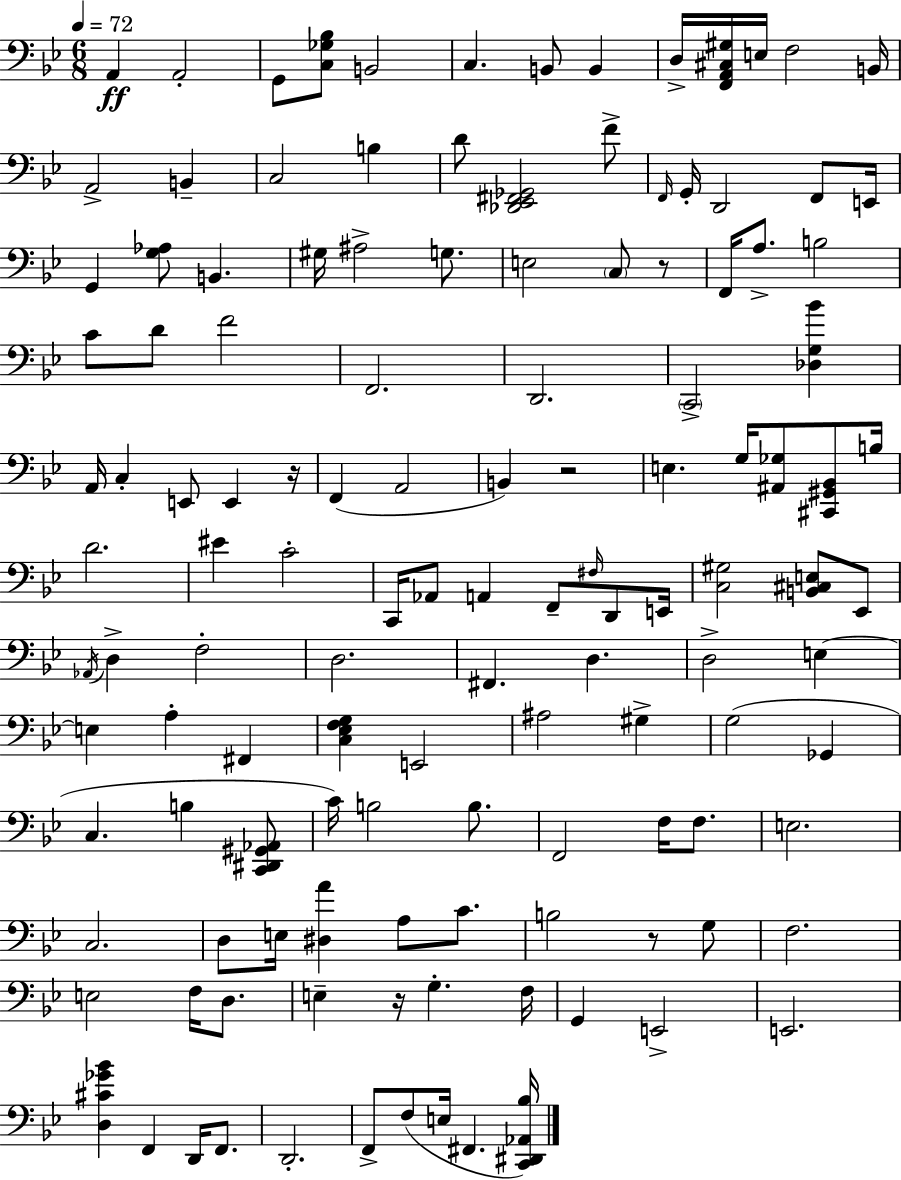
A2/q A2/h G2/e [C3,Gb3,Bb3]/e B2/h C3/q. B2/e B2/q D3/s [F2,A2,C#3,G#3]/s E3/s F3/h B2/s A2/h B2/q C3/h B3/q D4/e [Db2,Eb2,F#2,Gb2]/h F4/e {F2/s} G2/s D2/h F2/e E2/s G2/q [G3,Ab3]/e B2/q. G#3/s A#3/h G3/e. E3/h C3/e R/e F2/s A3/e. B3/h C4/e D4/e F4/h F2/h. D2/h. C2/h [Db3,G3,Bb4]/q A2/s C3/q E2/e E2/q R/s F2/q A2/h B2/q R/h E3/q. G3/s [A#2,Gb3]/e [C#2,G#2,Bb2]/e B3/s D4/h. E#4/q C4/h C2/s Ab2/e A2/q F2/e {F#3/s} D2/e E2/s [C3,G#3]/h [B2,C#3,E3]/e Eb2/e {Ab2/s} D3/q F3/h D3/h. F#2/q. D3/q. D3/h E3/q E3/q A3/q F#2/q [C3,Eb3,F3,G3]/q E2/h A#3/h G#3/q G3/h Gb2/q C3/q. B3/q [C2,D#2,G#2,Ab2]/e C4/s B3/h B3/e. F2/h F3/s F3/e. E3/h. C3/h. D3/e E3/s [D#3,A4]/q A3/e C4/e. B3/h R/e G3/e F3/h. E3/h F3/s D3/e. E3/q R/s G3/q. F3/s G2/q E2/h E2/h. [D3,C#4,Gb4,Bb4]/q F2/q D2/s F2/e. D2/h. F2/e F3/e E3/s F#2/q. [C2,D#2,Ab2,Bb3]/s